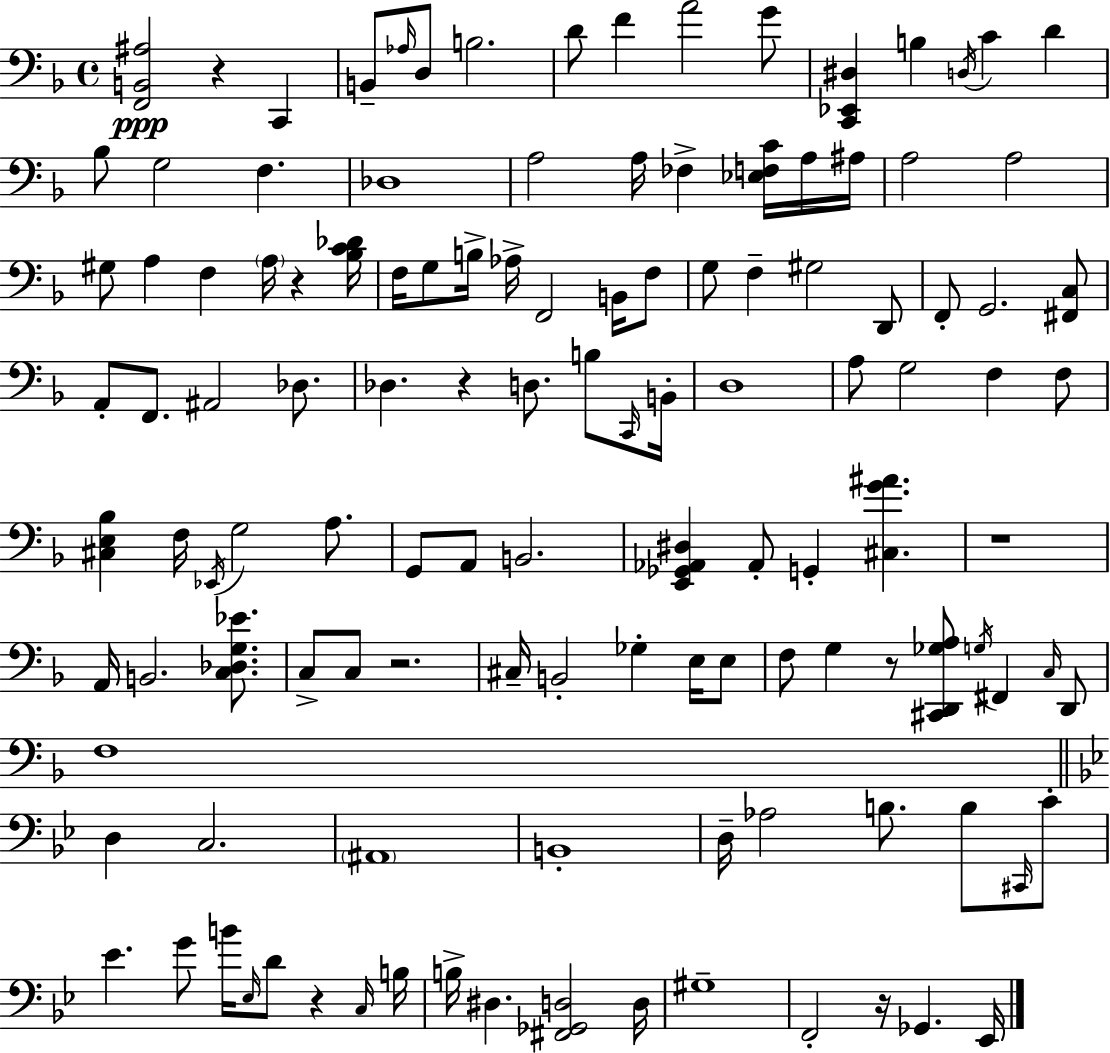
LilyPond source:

{
  \clef bass
  \time 4/4
  \defaultTimeSignature
  \key d \minor
  <f, b, ais>2\ppp r4 c,4 | b,8-- \grace { aes16 } d8 b2. | d'8 f'4 a'2 g'8 | <c, ees, dis>4 b4 \acciaccatura { d16 } c'4 d'4 | \break bes8 g2 f4. | des1 | a2 a16 fes4-> <ees f c'>16 a16 ais16 | a2 a2 | \break gis8 a4 f4 \parenthesize a16 r4 <bes c' des'>16 | f16 g8 b16-> aes16-> f,2 b,16 f8 | g8 f4-- gis2 d,8 | f,8-. g,2. <fis, c>8 | \break a,8-. f,8. ais,2 des8. | des4. r4 d8. b8 \grace { c,16 } b,16-. | d1 | a8 g2 f4 f8 | \break <cis e bes>4 f16 \acciaccatura { ees,16 } g2 a8. | g,8 a,8 b,2. | <e, ges, aes, dis>4 aes,8-. g,4-. <cis g' ais'>4. | r1 | \break a,16 b,2. <c des g ees'>8. | c8-> c8 r2. | cis16-- b,2-. ges4-. e16 e8 | f8 g4 r8 <cis, d, ges a>8 \acciaccatura { g16 } fis,4 \grace { c16 } d,8 | \break f1 | \bar "||" \break \key g \minor d4 c2. | \parenthesize ais,1 | b,1-. | d16-- aes2 b8. b8 \grace { cis,16 } c'8-. | \break ees'4. g'8 b'16 \grace { ees16 } d'8 r4 \grace { c16 } b16 | b16-> dis4. <fis, ges, d>2 d16 | gis1-- | f,2-. r16 ges,4. ees,16 | \break \bar "|."
}